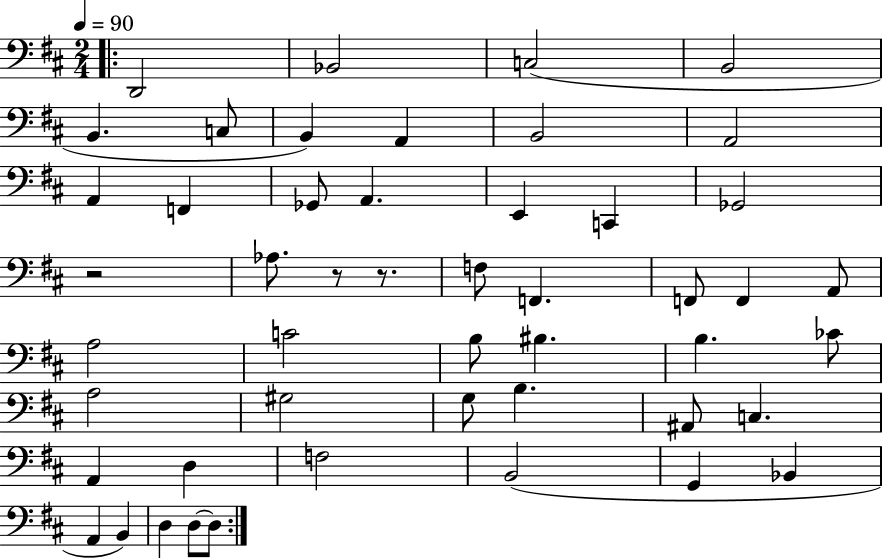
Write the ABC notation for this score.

X:1
T:
M:2/4
L:1/8
Q:1/4=90
K:D clef=bass
|: D,,4 | _B,,4 | (=C,4 | B,,4 |
B,,3 =C, | B,,2) A,,2 | B,,4 | A,,4 |
A,,2 =F,,2 | _G,, A,,3 | E,,2 =C,,2 | _G,,4 |
z4 | _A,3/2 z z3/2 | =F, =F,,3 | =F,, =F,,2 A,, |
A,4 | =C4 | B, ^B,3 | B,3 _C |
A,4 | ^G,4 | G, B,3 | ^A,, =C,3 |
A,,2 D,2 | =F,4 | (B,,4 | G,,2 _B,,2 |
A,,2 B,,2) | D,2 D,- D, :|